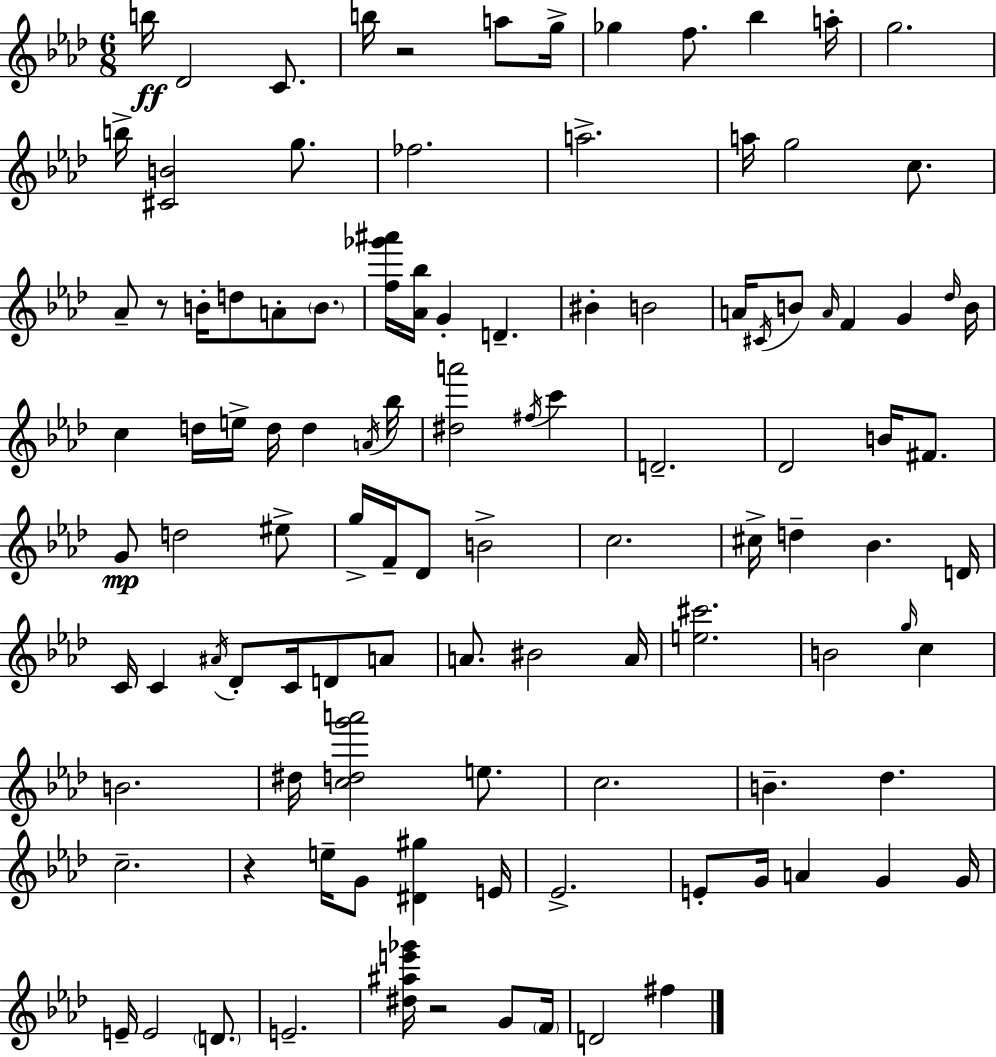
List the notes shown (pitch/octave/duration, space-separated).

B5/s Db4/h C4/e. B5/s R/h A5/e G5/s Gb5/q F5/e. Bb5/q A5/s G5/h. B5/s [C#4,B4]/h G5/e. Fb5/h. A5/h. A5/s G5/h C5/e. Ab4/e R/e B4/s D5/e A4/e B4/e. [F5,Gb6,A#6]/s [Ab4,Bb5]/s G4/q D4/q. B#4/q B4/h A4/s {C#4/s} B4/e {A4/s} F4/q G4/q {Db5/s} B4/s C5/q D5/s E5/s D5/s D5/q {A4/s} Bb5/s [D#5,A6]/h {F#5/s} C6/q D4/h. Db4/h B4/s F#4/e. G4/e D5/h E#5/e G5/s F4/s Db4/e B4/h C5/h. C#5/s D5/q Bb4/q. D4/s C4/s C4/q {A#4/s} Db4/e C4/s D4/e A4/e A4/e. B#4/h A4/s [E5,C#6]/h. B4/h {G5/s} C5/q B4/h. D#5/s [C5,D5,G6,A6]/h E5/e. C5/h. B4/q. Db5/q. C5/h. R/q E5/s G4/e [D#4,G#5]/q E4/s Eb4/h. E4/e G4/s A4/q G4/q G4/s E4/s E4/h D4/e. E4/h. [D#5,A#5,E6,Gb6]/s R/h G4/e F4/s D4/h F#5/q